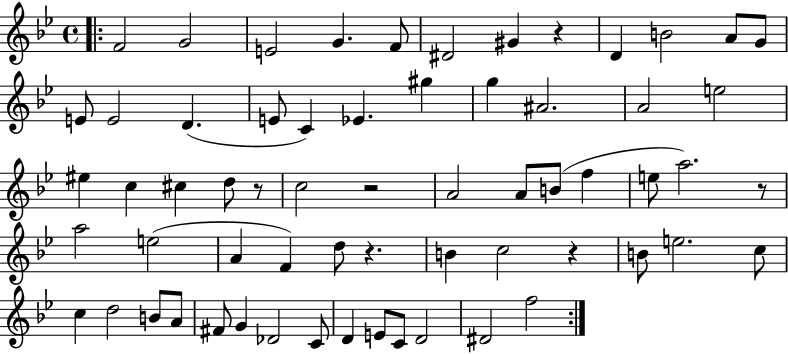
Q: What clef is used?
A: treble